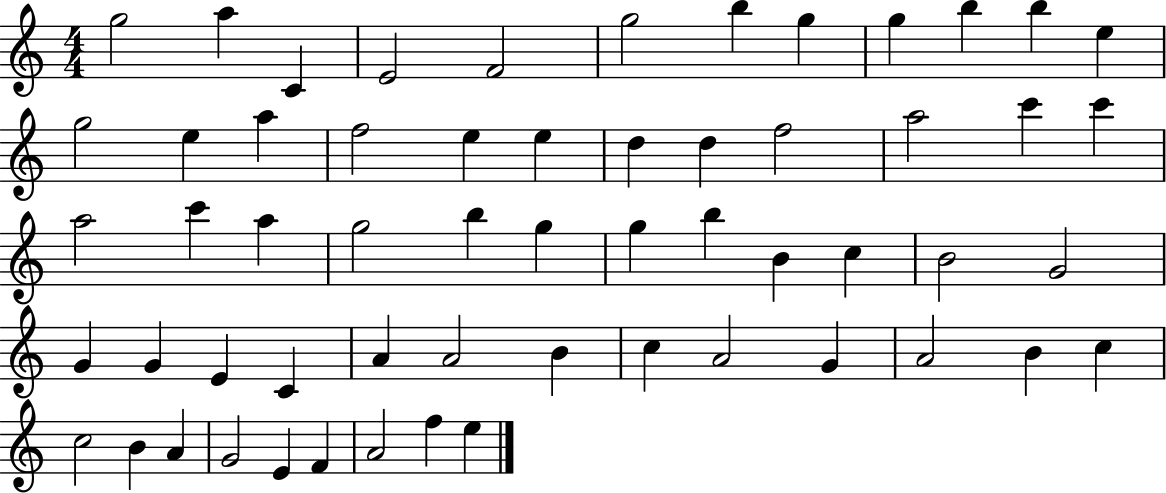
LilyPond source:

{
  \clef treble
  \numericTimeSignature
  \time 4/4
  \key c \major
  g''2 a''4 c'4 | e'2 f'2 | g''2 b''4 g''4 | g''4 b''4 b''4 e''4 | \break g''2 e''4 a''4 | f''2 e''4 e''4 | d''4 d''4 f''2 | a''2 c'''4 c'''4 | \break a''2 c'''4 a''4 | g''2 b''4 g''4 | g''4 b''4 b'4 c''4 | b'2 g'2 | \break g'4 g'4 e'4 c'4 | a'4 a'2 b'4 | c''4 a'2 g'4 | a'2 b'4 c''4 | \break c''2 b'4 a'4 | g'2 e'4 f'4 | a'2 f''4 e''4 | \bar "|."
}